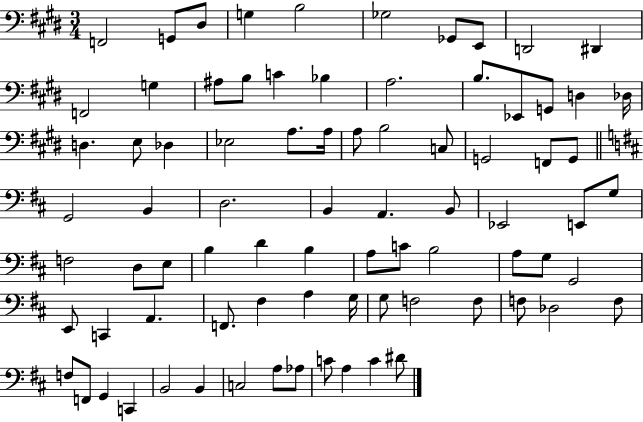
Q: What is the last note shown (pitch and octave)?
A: D#4